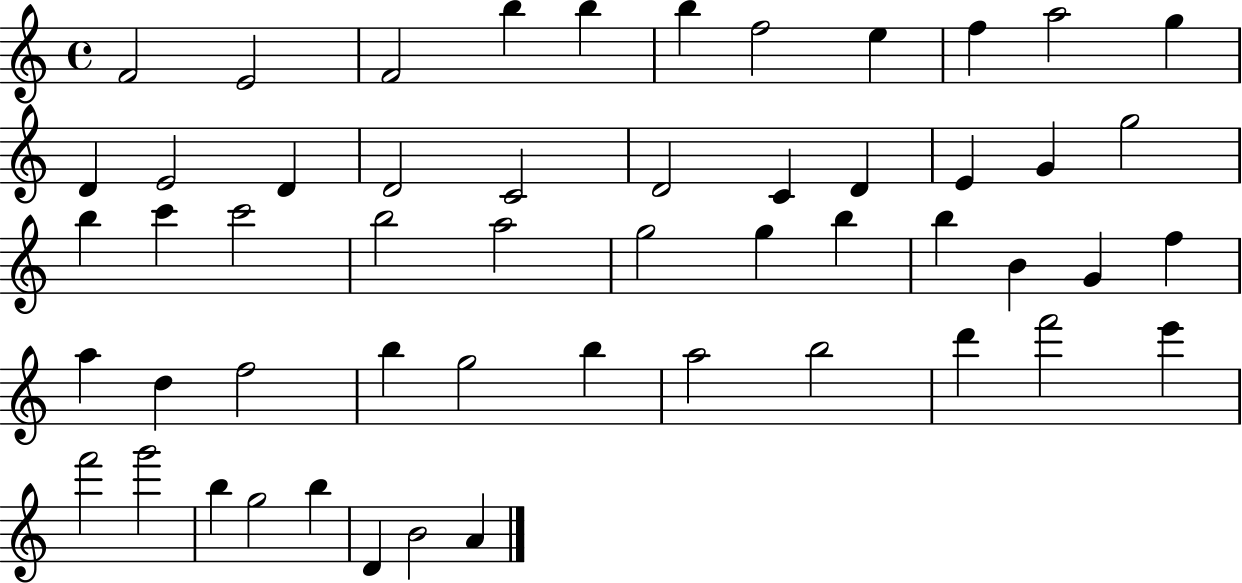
X:1
T:
M:C
L:1/8
K:C
F4 E4 | F4 b2 b2 | b2 f4 e2 | f2 a4 g2 |
D2 E4 D2 | D4 C4 | D4 C2 D2 | E2 G2 g4 |
b2 c'2 c'4 | b4 a4 | g4 g2 b2 | b2 B2 G2 f2 |
a2 d2 f4 | b2 g4 b2 | a4 b4 | d'2 f'4 e'2 |
f'4 g'4 | b2 g4 b2 | D2 B4 A2 |]